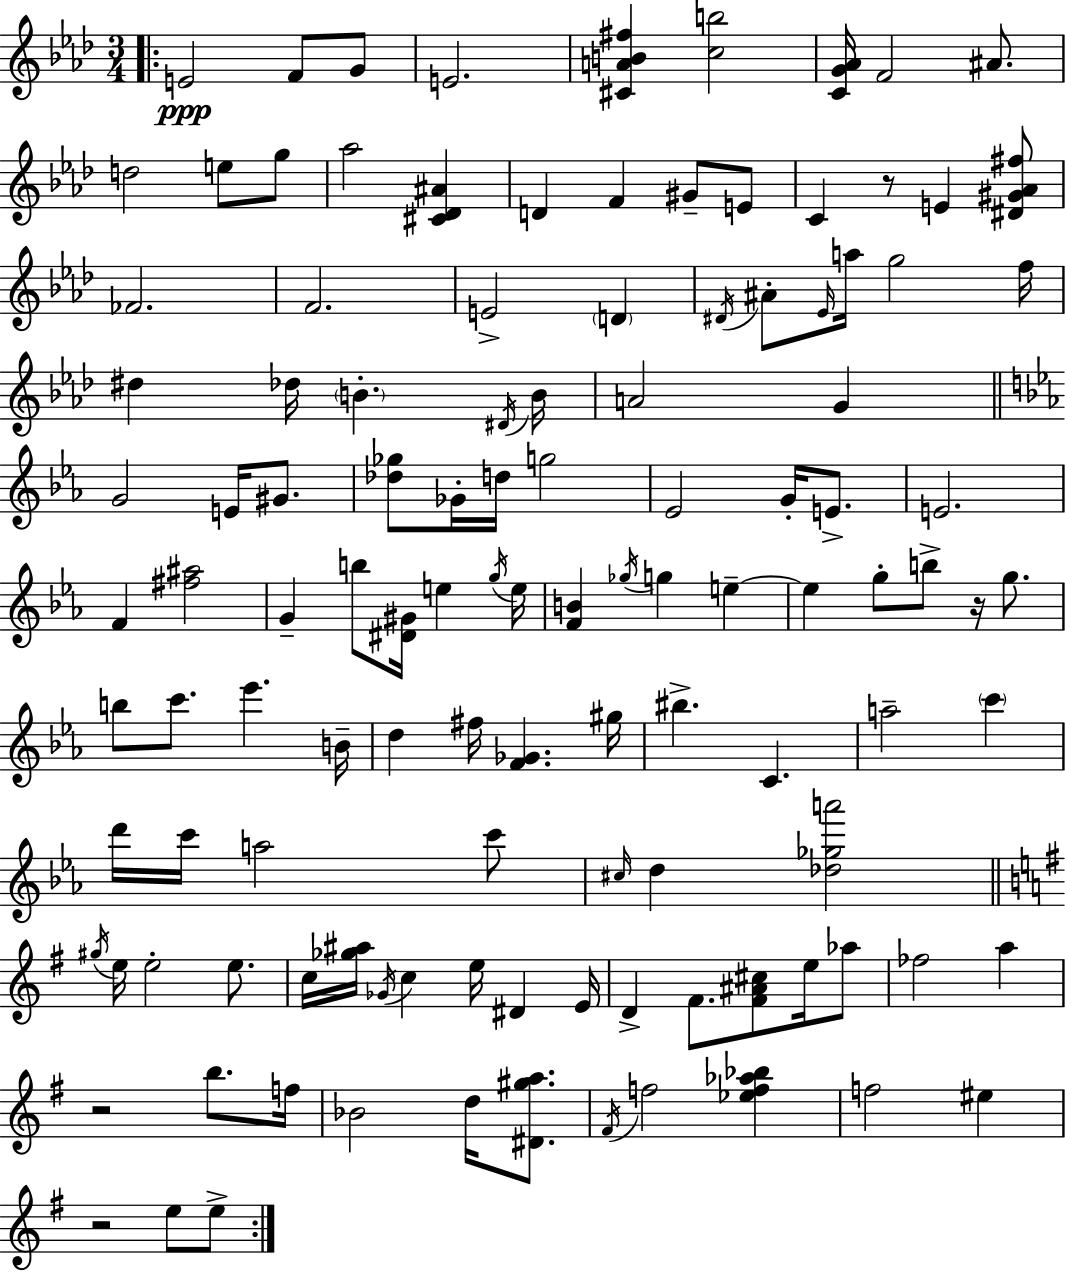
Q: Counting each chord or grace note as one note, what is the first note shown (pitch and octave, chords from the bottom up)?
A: E4